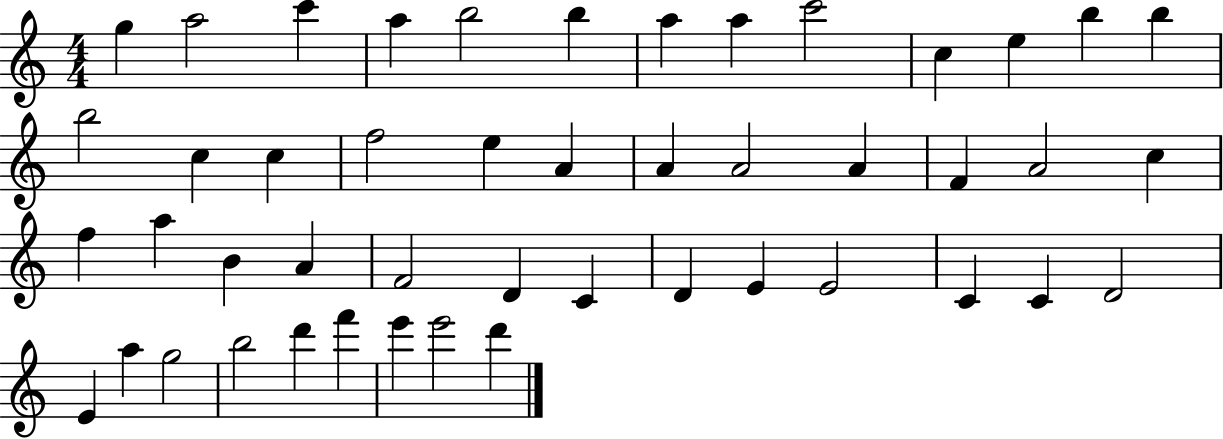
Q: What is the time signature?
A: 4/4